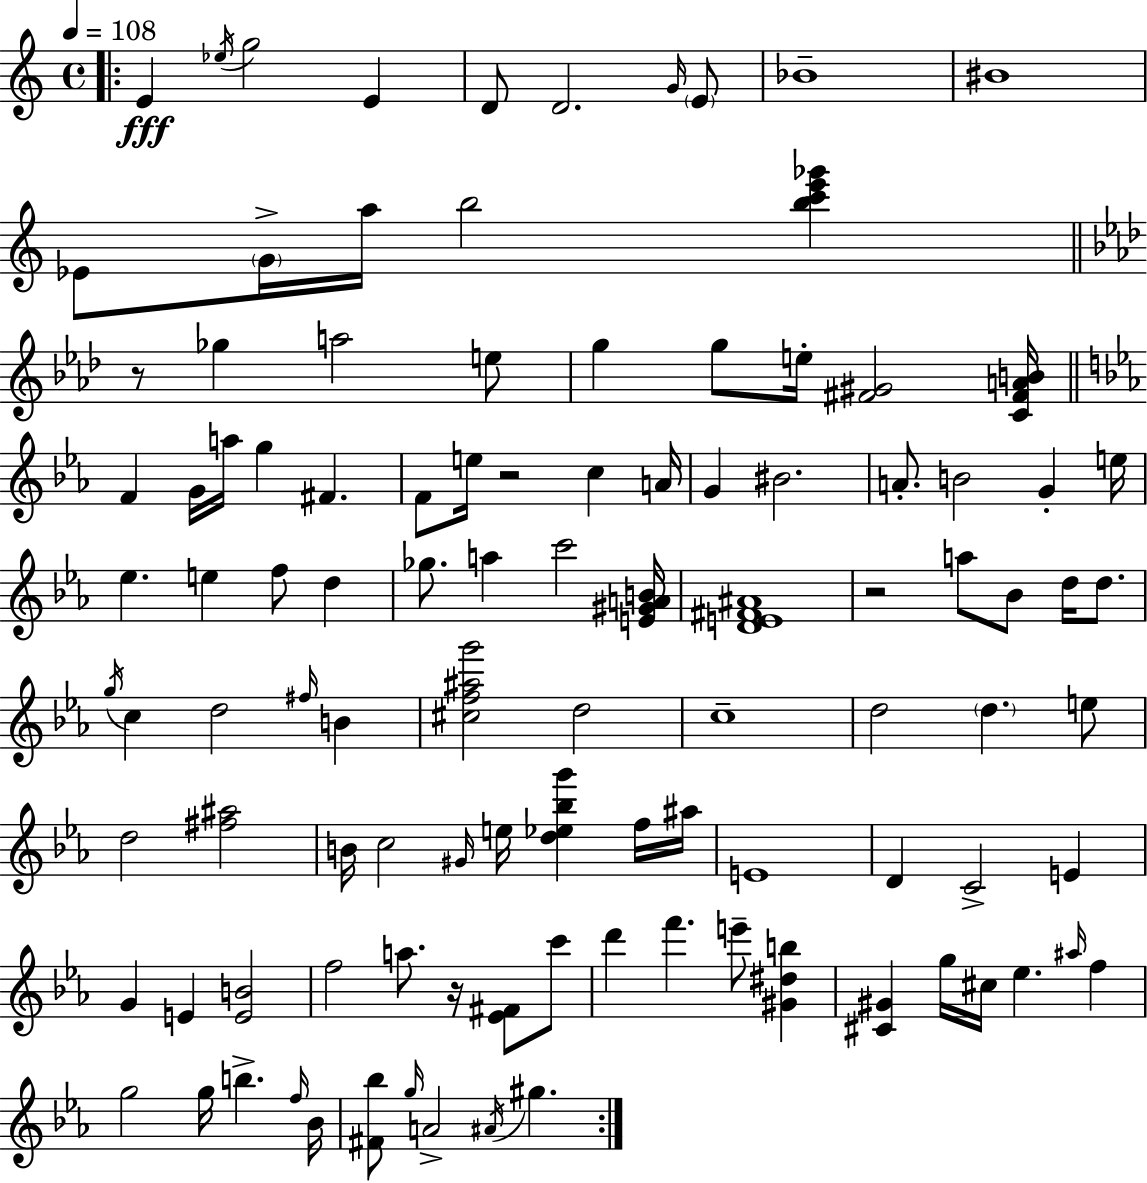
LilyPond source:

{
  \clef treble
  \time 4/4
  \defaultTimeSignature
  \key a \minor
  \tempo 4 = 108
  \repeat volta 2 { \bar ".|:" e'4\fff \acciaccatura { ees''16 } g''2 e'4 | d'8 d'2. \grace { g'16 } \parenthesize e'8 | bes'1-- | bis'1 | \break ees'8 \parenthesize g'16-> a''16 b''2 <b'' c''' e''' ges'''>4 | \bar "||" \break \key aes \major r8 ges''4 a''2 e''8 | g''4 g''8 e''16-. <fis' gis'>2 <c' fis' a' b'>16 | \bar "||" \break \key ees \major f'4 g'16 a''16 g''4 fis'4. | f'8 e''16 r2 c''4 a'16 | g'4 bis'2. | a'8.-. b'2 g'4-. e''16 | \break ees''4. e''4 f''8 d''4 | ges''8. a''4 c'''2 <e' gis' a' b'>16 | <d' e' fis' ais'>1 | r2 a''8 bes'8 d''16 d''8. | \break \acciaccatura { g''16 } c''4 d''2 \grace { fis''16 } b'4 | <cis'' f'' ais'' g'''>2 d''2 | c''1-- | d''2 \parenthesize d''4. e''8 | \break d''2 <fis'' ais''>2 | b'16 c''2 \grace { gis'16 } e''16 <d'' ees'' bes'' g'''>4 f''16 ais''16 | e'1 | d'4 c'2-> e'4 | \break g'4 e'4 <e' b'>2 | f''2 a''8. r16 <ees' fis'>8 c'''8 | d'''4 f'''4. e'''8-- <gis' dis'' b''>4 | <cis' gis'>4 g''16 cis''16 ees''4. \grace { ais''16 } f''4 | \break g''2 g''16 b''4.-> \grace { f''16 } bes'16 | <fis' bes''>8 \grace { g''16 } a'2-> \acciaccatura { ais'16 } gis''4. | }
}